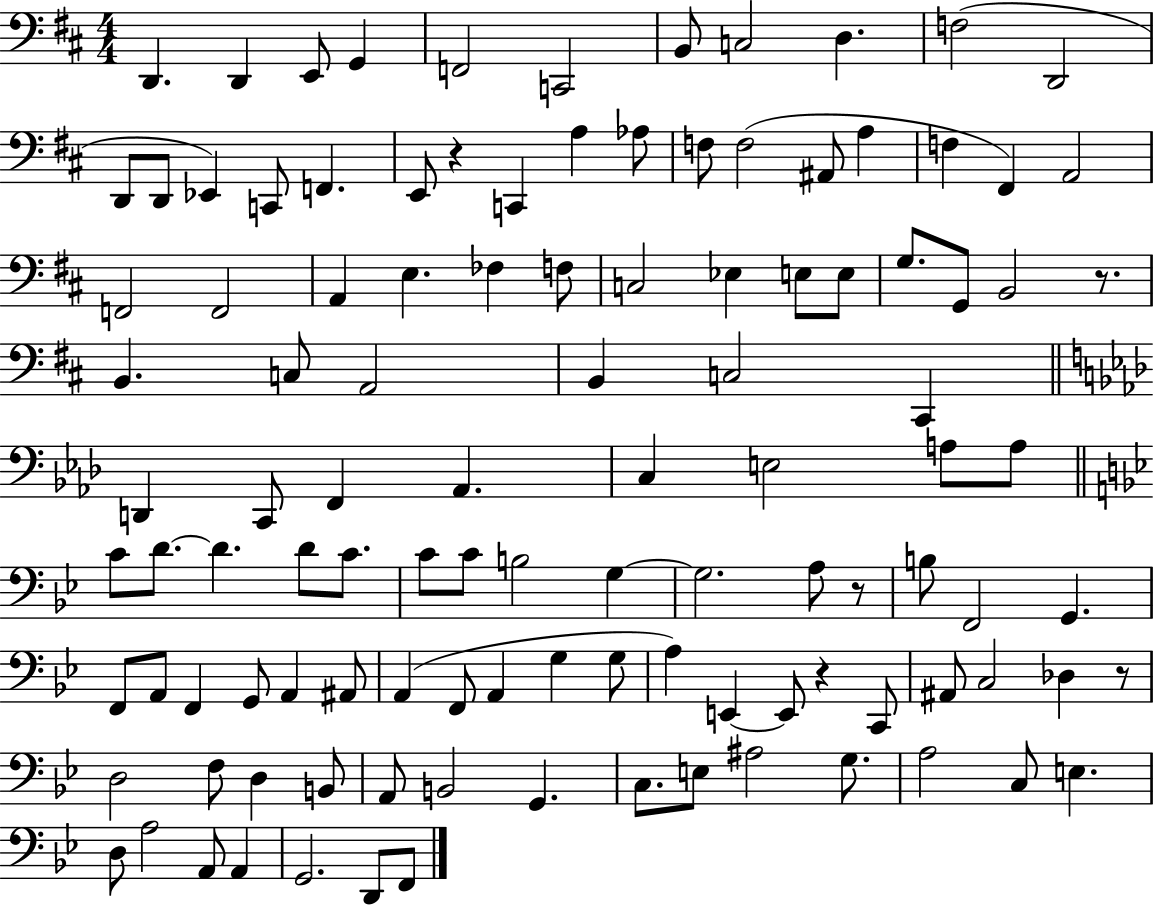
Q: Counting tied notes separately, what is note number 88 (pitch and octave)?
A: F3